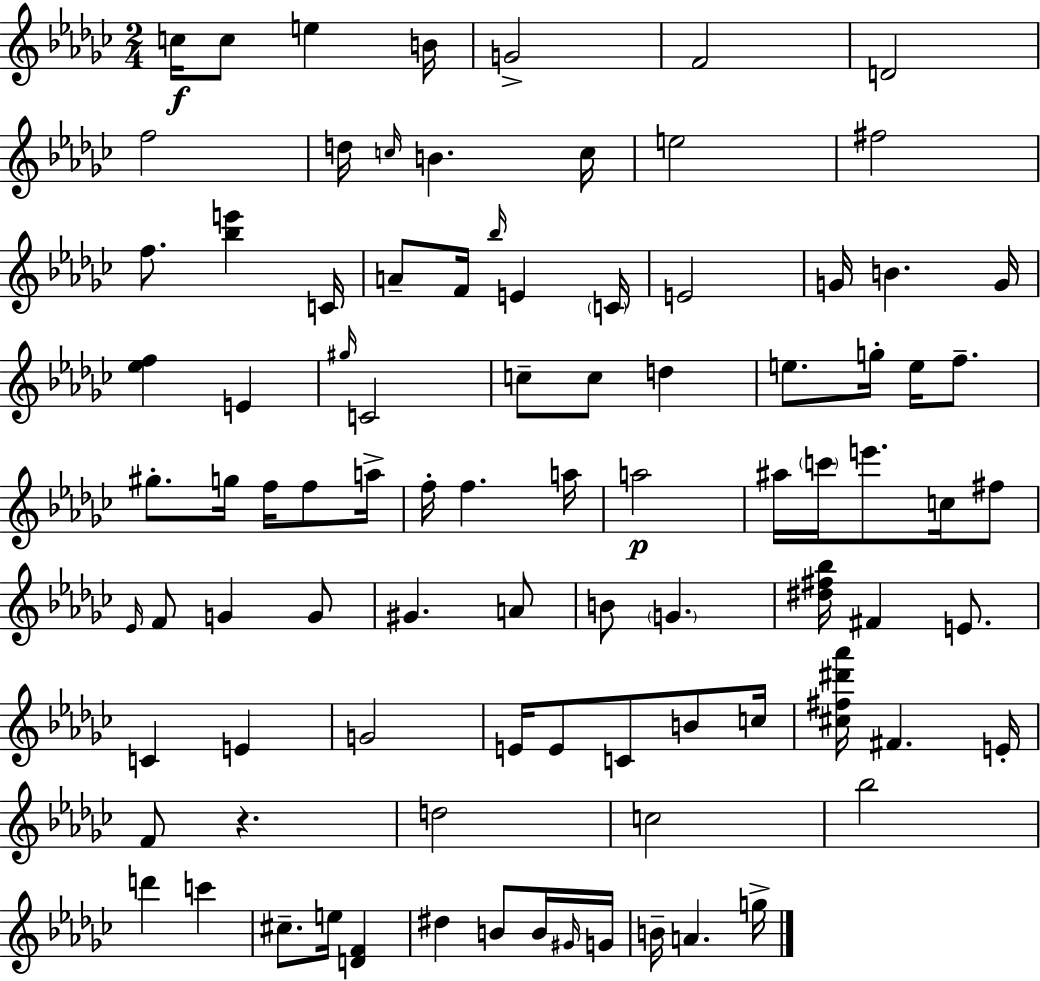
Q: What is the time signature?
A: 2/4